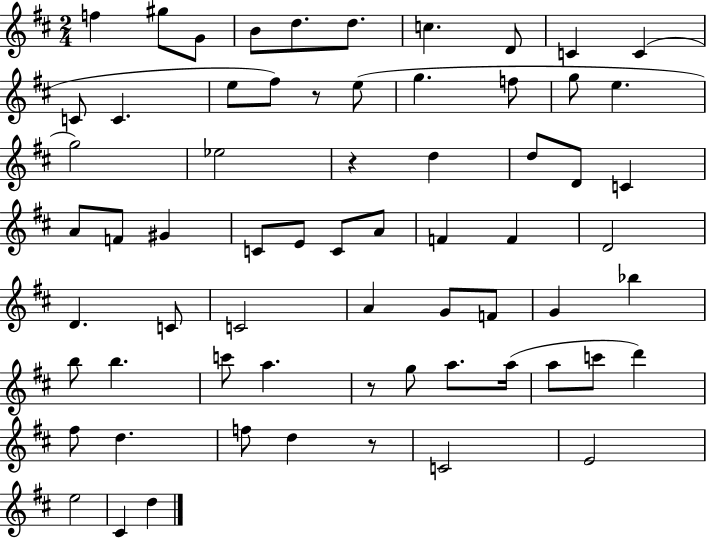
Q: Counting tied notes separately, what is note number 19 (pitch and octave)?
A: E5